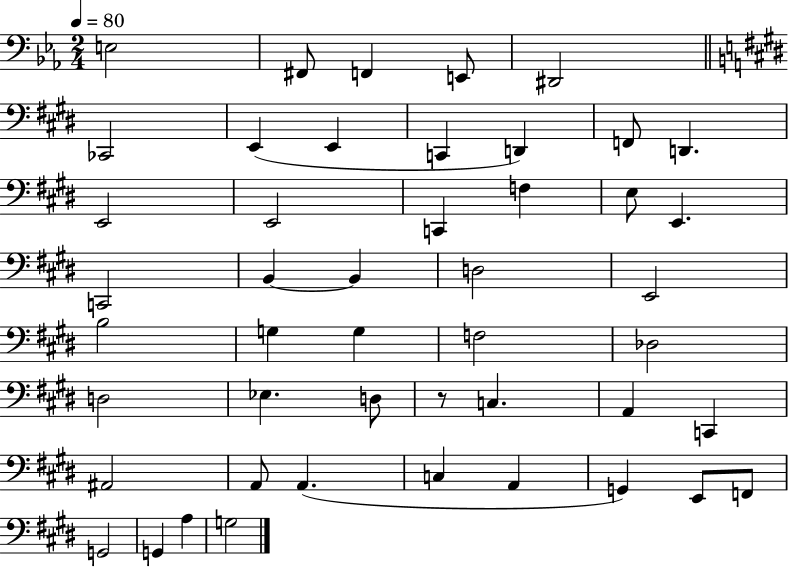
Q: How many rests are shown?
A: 1